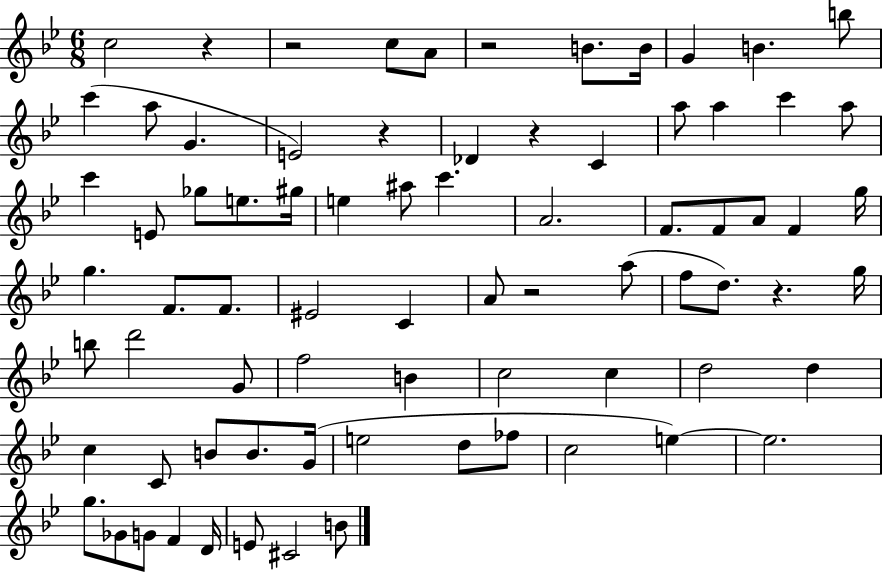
{
  \clef treble
  \numericTimeSignature
  \time 6/8
  \key bes \major
  c''2 r4 | r2 c''8 a'8 | r2 b'8. b'16 | g'4 b'4. b''8 | \break c'''4( a''8 g'4. | e'2) r4 | des'4 r4 c'4 | a''8 a''4 c'''4 a''8 | \break c'''4 e'8 ges''8 e''8. gis''16 | e''4 ais''8 c'''4. | a'2. | f'8. f'8 a'8 f'4 g''16 | \break g''4. f'8. f'8. | eis'2 c'4 | a'8 r2 a''8( | f''8 d''8.) r4. g''16 | \break b''8 d'''2 g'8 | f''2 b'4 | c''2 c''4 | d''2 d''4 | \break c''4 c'8 b'8 b'8. g'16( | e''2 d''8 fes''8 | c''2 e''4~) | e''2. | \break g''8. ges'8 g'8 f'4 d'16 | e'8 cis'2 b'8 | \bar "|."
}